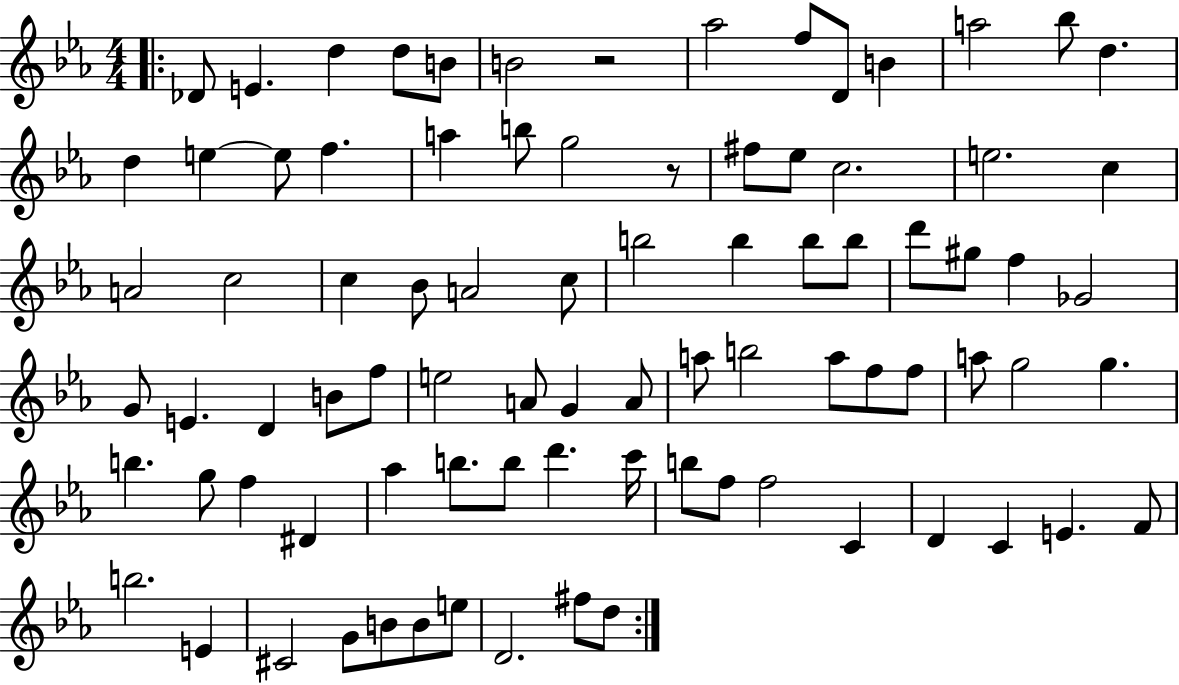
{
  \clef treble
  \numericTimeSignature
  \time 4/4
  \key ees \major
  \repeat volta 2 { \bar ".|:" des'8 e'4. d''4 d''8 b'8 | b'2 r2 | aes''2 f''8 d'8 b'4 | a''2 bes''8 d''4. | \break d''4 e''4~ e''8 f''4. | a''4 b''8 g''2 r8 | fis''8 ees''8 c''2. | e''2. c''4 | \break a'2 c''2 | c''4 bes'8 a'2 c''8 | b''2 b''4 b''8 b''8 | d'''8 gis''8 f''4 ges'2 | \break g'8 e'4. d'4 b'8 f''8 | e''2 a'8 g'4 a'8 | a''8 b''2 a''8 f''8 f''8 | a''8 g''2 g''4. | \break b''4. g''8 f''4 dis'4 | aes''4 b''8. b''8 d'''4. c'''16 | b''8 f''8 f''2 c'4 | d'4 c'4 e'4. f'8 | \break b''2. e'4 | cis'2 g'8 b'8 b'8 e''8 | d'2. fis''8 d''8 | }
}